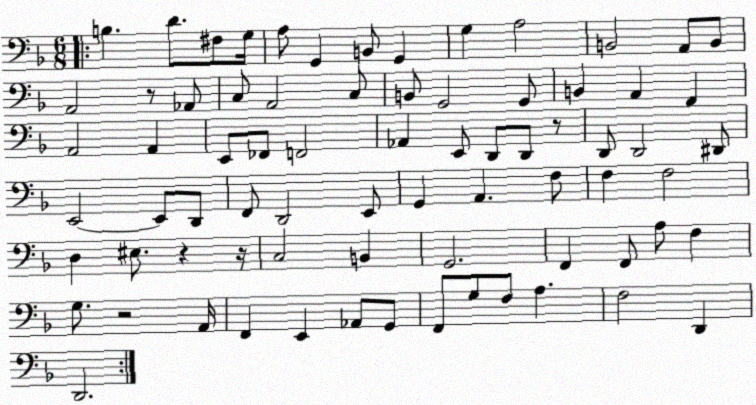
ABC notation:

X:1
T:
M:6/8
L:1/8
K:F clef=bass
|: =B,3 D3/2 ^F, G,/2 | A, G,,2 =B,, G,,2 | G,2 A,4 | =B,,4 A,, =B,, |
A,,4 z _A,, | C, A,,4 C, | =B,, G,,4 G,, | =B,,2 A,,2 F,,2 |
A,,4 A,,2 | E,, _F,, =F,,4 | _A,,2 E,, D,, D,, z | D,, D,,4 ^D,, |
E,,4- E,, D,, | F,, D,,4 E,, | G,,2 A,,3 F, | F,2 F,4 |
D,2 ^E,3/2 z2 z/2 | C,4 =B,,2 | G,,6 | F,,2 F,, A, F,2 |
G,3/2 z4 A,,/2 | F,,2 E,,2 _A,, G,, | F,, G, F, A,3 | F,4 D,,2 |
D,,6 :|